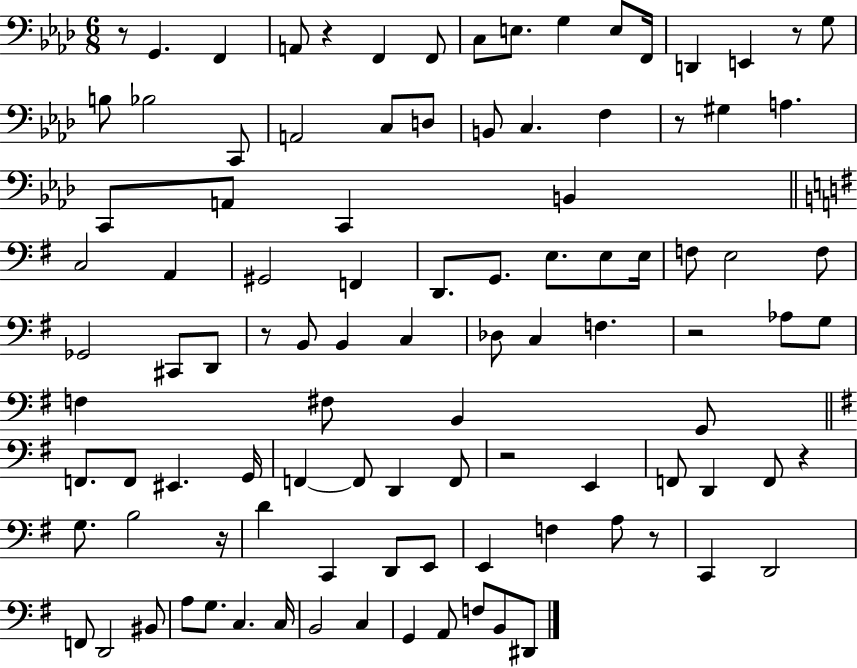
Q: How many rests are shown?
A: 10